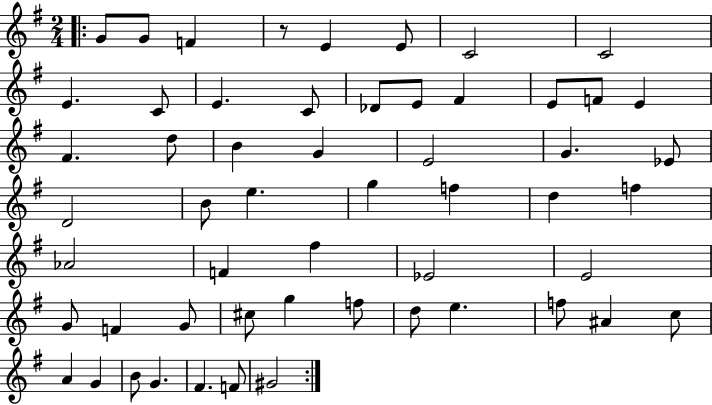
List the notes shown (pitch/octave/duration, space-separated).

G4/e G4/e F4/q R/e E4/q E4/e C4/h C4/h E4/q. C4/e E4/q. C4/e Db4/e E4/e F#4/q E4/e F4/e E4/q F#4/q. D5/e B4/q G4/q E4/h G4/q. Eb4/e D4/h B4/e E5/q. G5/q F5/q D5/q F5/q Ab4/h F4/q F#5/q Eb4/h E4/h G4/e F4/q G4/e C#5/e G5/q F5/e D5/e E5/q. F5/e A#4/q C5/e A4/q G4/q B4/e G4/q. F#4/q. F4/e G#4/h